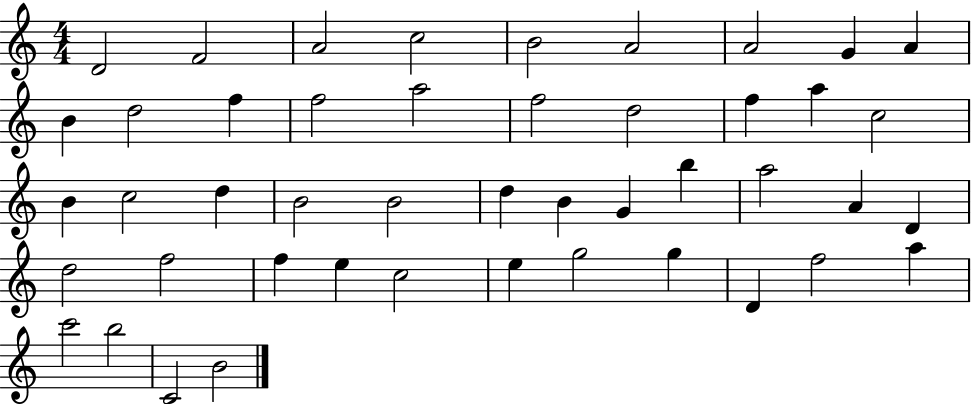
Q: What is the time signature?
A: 4/4